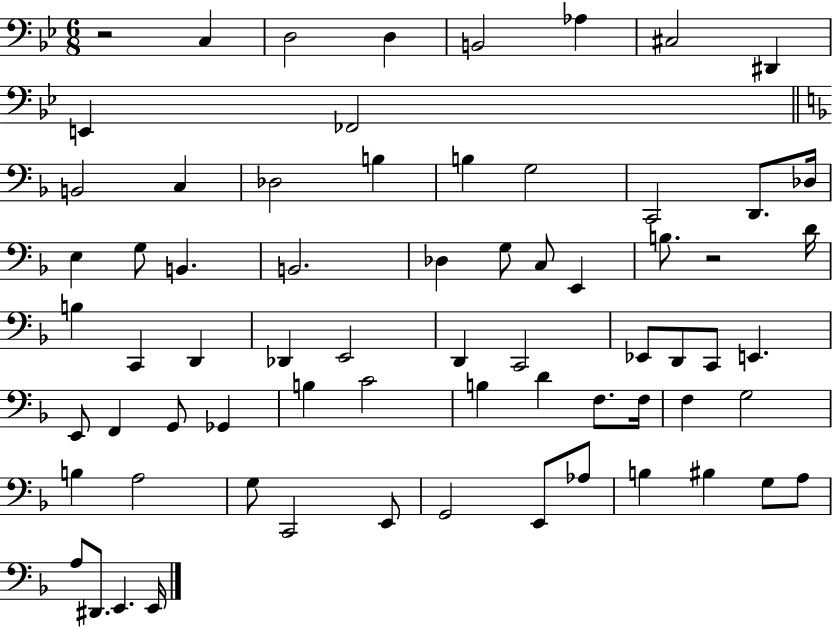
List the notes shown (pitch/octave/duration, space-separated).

R/h C3/q D3/h D3/q B2/h Ab3/q C#3/h D#2/q E2/q Fb2/h B2/h C3/q Db3/h B3/q B3/q G3/h C2/h D2/e. Db3/s E3/q G3/e B2/q. B2/h. Db3/q G3/e C3/e E2/q B3/e. R/h D4/s B3/q C2/q D2/q Db2/q E2/h D2/q C2/h Eb2/e D2/e C2/e E2/q. E2/e F2/q G2/e Gb2/q B3/q C4/h B3/q D4/q F3/e. F3/s F3/q G3/h B3/q A3/h G3/e C2/h E2/e G2/h E2/e Ab3/e B3/q B#3/q G3/e A3/e A3/e D#2/e. E2/q. E2/s